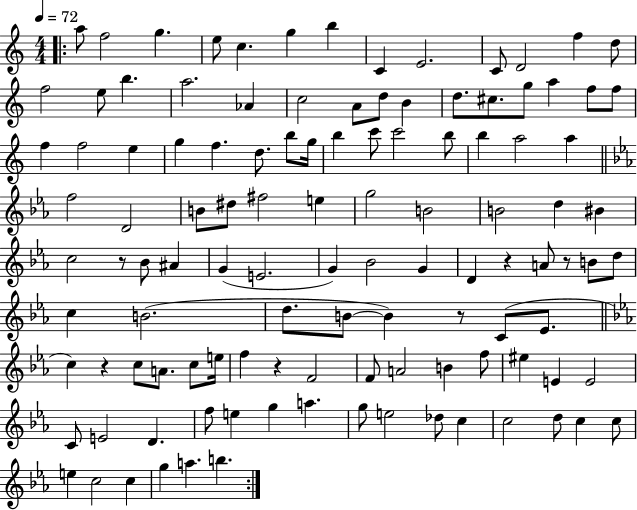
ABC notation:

X:1
T:
M:4/4
L:1/8
Q:1/4=72
K:C
|: a f4 g3 | e c3 g2 b2 | C2 E6 | C D4 f2 d |
f4 e b3 | a6 _A2 | c4 A d B2 | d3/2 ^c3/2 g a2 f f |
f2 f4 e2 | g2 f3 d3/2 b g/2 | b2 c' c'4 b | b2 a4 a2 ||
K:Cm
f4 D4 | =B ^d ^f4 =e2 | g4 =B4 | =B4 d2 ^B2 |
c4 z B ^A2 | (G2 =E6 | G2) B4 G2 | D2 z2 =A z =B d |
c2 (=B6 | d3/2 =B- =B2) z (C E3/2 ||
K:Eb
c2) z2 c =A3/2 c =e/2 | f2 z2 F4 | F =A4 =B2 f | ^e2 =E2 =E4 |
C =E4 D3 | f =e2 g2 =a3 | g =e4 _d c2 | c4 d c2 c |
=e2 c4 c2 | g2 =a3 =b3 :|